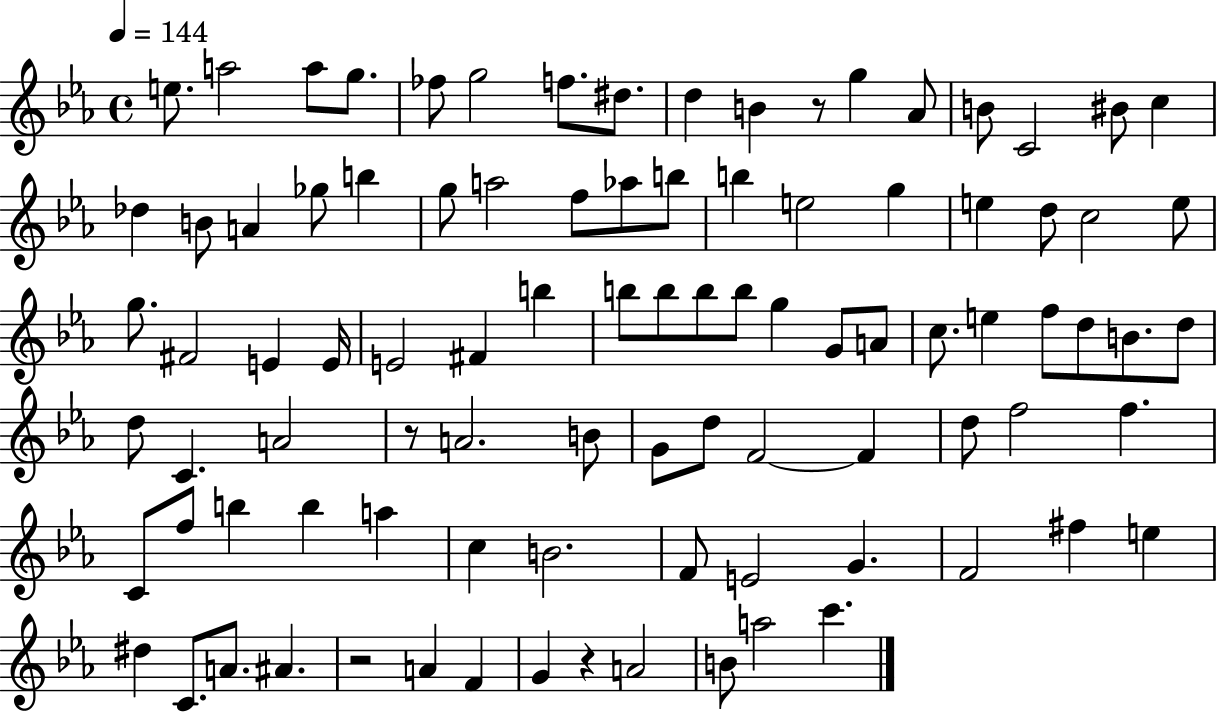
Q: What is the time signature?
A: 4/4